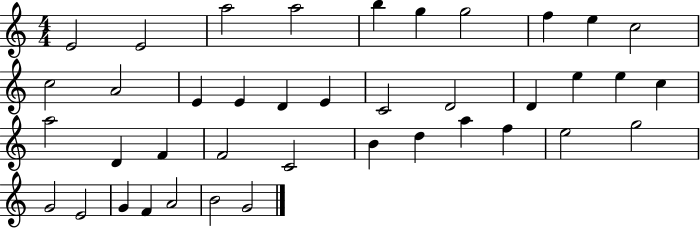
X:1
T:
M:4/4
L:1/8
K:C
E4 E4 | a4 a4 | b2 g2 g4 | f2 e2 c4 |
c4 A4 | E2 E2 D2 E2 | C4 D4 | D2 e2 e2 c2 |
a4 D2 F2 | F4 C4 | B2 d2 a2 f2 | e4 g4 |
G4 E4 | G2 F2 A4 | B4 G4 |]